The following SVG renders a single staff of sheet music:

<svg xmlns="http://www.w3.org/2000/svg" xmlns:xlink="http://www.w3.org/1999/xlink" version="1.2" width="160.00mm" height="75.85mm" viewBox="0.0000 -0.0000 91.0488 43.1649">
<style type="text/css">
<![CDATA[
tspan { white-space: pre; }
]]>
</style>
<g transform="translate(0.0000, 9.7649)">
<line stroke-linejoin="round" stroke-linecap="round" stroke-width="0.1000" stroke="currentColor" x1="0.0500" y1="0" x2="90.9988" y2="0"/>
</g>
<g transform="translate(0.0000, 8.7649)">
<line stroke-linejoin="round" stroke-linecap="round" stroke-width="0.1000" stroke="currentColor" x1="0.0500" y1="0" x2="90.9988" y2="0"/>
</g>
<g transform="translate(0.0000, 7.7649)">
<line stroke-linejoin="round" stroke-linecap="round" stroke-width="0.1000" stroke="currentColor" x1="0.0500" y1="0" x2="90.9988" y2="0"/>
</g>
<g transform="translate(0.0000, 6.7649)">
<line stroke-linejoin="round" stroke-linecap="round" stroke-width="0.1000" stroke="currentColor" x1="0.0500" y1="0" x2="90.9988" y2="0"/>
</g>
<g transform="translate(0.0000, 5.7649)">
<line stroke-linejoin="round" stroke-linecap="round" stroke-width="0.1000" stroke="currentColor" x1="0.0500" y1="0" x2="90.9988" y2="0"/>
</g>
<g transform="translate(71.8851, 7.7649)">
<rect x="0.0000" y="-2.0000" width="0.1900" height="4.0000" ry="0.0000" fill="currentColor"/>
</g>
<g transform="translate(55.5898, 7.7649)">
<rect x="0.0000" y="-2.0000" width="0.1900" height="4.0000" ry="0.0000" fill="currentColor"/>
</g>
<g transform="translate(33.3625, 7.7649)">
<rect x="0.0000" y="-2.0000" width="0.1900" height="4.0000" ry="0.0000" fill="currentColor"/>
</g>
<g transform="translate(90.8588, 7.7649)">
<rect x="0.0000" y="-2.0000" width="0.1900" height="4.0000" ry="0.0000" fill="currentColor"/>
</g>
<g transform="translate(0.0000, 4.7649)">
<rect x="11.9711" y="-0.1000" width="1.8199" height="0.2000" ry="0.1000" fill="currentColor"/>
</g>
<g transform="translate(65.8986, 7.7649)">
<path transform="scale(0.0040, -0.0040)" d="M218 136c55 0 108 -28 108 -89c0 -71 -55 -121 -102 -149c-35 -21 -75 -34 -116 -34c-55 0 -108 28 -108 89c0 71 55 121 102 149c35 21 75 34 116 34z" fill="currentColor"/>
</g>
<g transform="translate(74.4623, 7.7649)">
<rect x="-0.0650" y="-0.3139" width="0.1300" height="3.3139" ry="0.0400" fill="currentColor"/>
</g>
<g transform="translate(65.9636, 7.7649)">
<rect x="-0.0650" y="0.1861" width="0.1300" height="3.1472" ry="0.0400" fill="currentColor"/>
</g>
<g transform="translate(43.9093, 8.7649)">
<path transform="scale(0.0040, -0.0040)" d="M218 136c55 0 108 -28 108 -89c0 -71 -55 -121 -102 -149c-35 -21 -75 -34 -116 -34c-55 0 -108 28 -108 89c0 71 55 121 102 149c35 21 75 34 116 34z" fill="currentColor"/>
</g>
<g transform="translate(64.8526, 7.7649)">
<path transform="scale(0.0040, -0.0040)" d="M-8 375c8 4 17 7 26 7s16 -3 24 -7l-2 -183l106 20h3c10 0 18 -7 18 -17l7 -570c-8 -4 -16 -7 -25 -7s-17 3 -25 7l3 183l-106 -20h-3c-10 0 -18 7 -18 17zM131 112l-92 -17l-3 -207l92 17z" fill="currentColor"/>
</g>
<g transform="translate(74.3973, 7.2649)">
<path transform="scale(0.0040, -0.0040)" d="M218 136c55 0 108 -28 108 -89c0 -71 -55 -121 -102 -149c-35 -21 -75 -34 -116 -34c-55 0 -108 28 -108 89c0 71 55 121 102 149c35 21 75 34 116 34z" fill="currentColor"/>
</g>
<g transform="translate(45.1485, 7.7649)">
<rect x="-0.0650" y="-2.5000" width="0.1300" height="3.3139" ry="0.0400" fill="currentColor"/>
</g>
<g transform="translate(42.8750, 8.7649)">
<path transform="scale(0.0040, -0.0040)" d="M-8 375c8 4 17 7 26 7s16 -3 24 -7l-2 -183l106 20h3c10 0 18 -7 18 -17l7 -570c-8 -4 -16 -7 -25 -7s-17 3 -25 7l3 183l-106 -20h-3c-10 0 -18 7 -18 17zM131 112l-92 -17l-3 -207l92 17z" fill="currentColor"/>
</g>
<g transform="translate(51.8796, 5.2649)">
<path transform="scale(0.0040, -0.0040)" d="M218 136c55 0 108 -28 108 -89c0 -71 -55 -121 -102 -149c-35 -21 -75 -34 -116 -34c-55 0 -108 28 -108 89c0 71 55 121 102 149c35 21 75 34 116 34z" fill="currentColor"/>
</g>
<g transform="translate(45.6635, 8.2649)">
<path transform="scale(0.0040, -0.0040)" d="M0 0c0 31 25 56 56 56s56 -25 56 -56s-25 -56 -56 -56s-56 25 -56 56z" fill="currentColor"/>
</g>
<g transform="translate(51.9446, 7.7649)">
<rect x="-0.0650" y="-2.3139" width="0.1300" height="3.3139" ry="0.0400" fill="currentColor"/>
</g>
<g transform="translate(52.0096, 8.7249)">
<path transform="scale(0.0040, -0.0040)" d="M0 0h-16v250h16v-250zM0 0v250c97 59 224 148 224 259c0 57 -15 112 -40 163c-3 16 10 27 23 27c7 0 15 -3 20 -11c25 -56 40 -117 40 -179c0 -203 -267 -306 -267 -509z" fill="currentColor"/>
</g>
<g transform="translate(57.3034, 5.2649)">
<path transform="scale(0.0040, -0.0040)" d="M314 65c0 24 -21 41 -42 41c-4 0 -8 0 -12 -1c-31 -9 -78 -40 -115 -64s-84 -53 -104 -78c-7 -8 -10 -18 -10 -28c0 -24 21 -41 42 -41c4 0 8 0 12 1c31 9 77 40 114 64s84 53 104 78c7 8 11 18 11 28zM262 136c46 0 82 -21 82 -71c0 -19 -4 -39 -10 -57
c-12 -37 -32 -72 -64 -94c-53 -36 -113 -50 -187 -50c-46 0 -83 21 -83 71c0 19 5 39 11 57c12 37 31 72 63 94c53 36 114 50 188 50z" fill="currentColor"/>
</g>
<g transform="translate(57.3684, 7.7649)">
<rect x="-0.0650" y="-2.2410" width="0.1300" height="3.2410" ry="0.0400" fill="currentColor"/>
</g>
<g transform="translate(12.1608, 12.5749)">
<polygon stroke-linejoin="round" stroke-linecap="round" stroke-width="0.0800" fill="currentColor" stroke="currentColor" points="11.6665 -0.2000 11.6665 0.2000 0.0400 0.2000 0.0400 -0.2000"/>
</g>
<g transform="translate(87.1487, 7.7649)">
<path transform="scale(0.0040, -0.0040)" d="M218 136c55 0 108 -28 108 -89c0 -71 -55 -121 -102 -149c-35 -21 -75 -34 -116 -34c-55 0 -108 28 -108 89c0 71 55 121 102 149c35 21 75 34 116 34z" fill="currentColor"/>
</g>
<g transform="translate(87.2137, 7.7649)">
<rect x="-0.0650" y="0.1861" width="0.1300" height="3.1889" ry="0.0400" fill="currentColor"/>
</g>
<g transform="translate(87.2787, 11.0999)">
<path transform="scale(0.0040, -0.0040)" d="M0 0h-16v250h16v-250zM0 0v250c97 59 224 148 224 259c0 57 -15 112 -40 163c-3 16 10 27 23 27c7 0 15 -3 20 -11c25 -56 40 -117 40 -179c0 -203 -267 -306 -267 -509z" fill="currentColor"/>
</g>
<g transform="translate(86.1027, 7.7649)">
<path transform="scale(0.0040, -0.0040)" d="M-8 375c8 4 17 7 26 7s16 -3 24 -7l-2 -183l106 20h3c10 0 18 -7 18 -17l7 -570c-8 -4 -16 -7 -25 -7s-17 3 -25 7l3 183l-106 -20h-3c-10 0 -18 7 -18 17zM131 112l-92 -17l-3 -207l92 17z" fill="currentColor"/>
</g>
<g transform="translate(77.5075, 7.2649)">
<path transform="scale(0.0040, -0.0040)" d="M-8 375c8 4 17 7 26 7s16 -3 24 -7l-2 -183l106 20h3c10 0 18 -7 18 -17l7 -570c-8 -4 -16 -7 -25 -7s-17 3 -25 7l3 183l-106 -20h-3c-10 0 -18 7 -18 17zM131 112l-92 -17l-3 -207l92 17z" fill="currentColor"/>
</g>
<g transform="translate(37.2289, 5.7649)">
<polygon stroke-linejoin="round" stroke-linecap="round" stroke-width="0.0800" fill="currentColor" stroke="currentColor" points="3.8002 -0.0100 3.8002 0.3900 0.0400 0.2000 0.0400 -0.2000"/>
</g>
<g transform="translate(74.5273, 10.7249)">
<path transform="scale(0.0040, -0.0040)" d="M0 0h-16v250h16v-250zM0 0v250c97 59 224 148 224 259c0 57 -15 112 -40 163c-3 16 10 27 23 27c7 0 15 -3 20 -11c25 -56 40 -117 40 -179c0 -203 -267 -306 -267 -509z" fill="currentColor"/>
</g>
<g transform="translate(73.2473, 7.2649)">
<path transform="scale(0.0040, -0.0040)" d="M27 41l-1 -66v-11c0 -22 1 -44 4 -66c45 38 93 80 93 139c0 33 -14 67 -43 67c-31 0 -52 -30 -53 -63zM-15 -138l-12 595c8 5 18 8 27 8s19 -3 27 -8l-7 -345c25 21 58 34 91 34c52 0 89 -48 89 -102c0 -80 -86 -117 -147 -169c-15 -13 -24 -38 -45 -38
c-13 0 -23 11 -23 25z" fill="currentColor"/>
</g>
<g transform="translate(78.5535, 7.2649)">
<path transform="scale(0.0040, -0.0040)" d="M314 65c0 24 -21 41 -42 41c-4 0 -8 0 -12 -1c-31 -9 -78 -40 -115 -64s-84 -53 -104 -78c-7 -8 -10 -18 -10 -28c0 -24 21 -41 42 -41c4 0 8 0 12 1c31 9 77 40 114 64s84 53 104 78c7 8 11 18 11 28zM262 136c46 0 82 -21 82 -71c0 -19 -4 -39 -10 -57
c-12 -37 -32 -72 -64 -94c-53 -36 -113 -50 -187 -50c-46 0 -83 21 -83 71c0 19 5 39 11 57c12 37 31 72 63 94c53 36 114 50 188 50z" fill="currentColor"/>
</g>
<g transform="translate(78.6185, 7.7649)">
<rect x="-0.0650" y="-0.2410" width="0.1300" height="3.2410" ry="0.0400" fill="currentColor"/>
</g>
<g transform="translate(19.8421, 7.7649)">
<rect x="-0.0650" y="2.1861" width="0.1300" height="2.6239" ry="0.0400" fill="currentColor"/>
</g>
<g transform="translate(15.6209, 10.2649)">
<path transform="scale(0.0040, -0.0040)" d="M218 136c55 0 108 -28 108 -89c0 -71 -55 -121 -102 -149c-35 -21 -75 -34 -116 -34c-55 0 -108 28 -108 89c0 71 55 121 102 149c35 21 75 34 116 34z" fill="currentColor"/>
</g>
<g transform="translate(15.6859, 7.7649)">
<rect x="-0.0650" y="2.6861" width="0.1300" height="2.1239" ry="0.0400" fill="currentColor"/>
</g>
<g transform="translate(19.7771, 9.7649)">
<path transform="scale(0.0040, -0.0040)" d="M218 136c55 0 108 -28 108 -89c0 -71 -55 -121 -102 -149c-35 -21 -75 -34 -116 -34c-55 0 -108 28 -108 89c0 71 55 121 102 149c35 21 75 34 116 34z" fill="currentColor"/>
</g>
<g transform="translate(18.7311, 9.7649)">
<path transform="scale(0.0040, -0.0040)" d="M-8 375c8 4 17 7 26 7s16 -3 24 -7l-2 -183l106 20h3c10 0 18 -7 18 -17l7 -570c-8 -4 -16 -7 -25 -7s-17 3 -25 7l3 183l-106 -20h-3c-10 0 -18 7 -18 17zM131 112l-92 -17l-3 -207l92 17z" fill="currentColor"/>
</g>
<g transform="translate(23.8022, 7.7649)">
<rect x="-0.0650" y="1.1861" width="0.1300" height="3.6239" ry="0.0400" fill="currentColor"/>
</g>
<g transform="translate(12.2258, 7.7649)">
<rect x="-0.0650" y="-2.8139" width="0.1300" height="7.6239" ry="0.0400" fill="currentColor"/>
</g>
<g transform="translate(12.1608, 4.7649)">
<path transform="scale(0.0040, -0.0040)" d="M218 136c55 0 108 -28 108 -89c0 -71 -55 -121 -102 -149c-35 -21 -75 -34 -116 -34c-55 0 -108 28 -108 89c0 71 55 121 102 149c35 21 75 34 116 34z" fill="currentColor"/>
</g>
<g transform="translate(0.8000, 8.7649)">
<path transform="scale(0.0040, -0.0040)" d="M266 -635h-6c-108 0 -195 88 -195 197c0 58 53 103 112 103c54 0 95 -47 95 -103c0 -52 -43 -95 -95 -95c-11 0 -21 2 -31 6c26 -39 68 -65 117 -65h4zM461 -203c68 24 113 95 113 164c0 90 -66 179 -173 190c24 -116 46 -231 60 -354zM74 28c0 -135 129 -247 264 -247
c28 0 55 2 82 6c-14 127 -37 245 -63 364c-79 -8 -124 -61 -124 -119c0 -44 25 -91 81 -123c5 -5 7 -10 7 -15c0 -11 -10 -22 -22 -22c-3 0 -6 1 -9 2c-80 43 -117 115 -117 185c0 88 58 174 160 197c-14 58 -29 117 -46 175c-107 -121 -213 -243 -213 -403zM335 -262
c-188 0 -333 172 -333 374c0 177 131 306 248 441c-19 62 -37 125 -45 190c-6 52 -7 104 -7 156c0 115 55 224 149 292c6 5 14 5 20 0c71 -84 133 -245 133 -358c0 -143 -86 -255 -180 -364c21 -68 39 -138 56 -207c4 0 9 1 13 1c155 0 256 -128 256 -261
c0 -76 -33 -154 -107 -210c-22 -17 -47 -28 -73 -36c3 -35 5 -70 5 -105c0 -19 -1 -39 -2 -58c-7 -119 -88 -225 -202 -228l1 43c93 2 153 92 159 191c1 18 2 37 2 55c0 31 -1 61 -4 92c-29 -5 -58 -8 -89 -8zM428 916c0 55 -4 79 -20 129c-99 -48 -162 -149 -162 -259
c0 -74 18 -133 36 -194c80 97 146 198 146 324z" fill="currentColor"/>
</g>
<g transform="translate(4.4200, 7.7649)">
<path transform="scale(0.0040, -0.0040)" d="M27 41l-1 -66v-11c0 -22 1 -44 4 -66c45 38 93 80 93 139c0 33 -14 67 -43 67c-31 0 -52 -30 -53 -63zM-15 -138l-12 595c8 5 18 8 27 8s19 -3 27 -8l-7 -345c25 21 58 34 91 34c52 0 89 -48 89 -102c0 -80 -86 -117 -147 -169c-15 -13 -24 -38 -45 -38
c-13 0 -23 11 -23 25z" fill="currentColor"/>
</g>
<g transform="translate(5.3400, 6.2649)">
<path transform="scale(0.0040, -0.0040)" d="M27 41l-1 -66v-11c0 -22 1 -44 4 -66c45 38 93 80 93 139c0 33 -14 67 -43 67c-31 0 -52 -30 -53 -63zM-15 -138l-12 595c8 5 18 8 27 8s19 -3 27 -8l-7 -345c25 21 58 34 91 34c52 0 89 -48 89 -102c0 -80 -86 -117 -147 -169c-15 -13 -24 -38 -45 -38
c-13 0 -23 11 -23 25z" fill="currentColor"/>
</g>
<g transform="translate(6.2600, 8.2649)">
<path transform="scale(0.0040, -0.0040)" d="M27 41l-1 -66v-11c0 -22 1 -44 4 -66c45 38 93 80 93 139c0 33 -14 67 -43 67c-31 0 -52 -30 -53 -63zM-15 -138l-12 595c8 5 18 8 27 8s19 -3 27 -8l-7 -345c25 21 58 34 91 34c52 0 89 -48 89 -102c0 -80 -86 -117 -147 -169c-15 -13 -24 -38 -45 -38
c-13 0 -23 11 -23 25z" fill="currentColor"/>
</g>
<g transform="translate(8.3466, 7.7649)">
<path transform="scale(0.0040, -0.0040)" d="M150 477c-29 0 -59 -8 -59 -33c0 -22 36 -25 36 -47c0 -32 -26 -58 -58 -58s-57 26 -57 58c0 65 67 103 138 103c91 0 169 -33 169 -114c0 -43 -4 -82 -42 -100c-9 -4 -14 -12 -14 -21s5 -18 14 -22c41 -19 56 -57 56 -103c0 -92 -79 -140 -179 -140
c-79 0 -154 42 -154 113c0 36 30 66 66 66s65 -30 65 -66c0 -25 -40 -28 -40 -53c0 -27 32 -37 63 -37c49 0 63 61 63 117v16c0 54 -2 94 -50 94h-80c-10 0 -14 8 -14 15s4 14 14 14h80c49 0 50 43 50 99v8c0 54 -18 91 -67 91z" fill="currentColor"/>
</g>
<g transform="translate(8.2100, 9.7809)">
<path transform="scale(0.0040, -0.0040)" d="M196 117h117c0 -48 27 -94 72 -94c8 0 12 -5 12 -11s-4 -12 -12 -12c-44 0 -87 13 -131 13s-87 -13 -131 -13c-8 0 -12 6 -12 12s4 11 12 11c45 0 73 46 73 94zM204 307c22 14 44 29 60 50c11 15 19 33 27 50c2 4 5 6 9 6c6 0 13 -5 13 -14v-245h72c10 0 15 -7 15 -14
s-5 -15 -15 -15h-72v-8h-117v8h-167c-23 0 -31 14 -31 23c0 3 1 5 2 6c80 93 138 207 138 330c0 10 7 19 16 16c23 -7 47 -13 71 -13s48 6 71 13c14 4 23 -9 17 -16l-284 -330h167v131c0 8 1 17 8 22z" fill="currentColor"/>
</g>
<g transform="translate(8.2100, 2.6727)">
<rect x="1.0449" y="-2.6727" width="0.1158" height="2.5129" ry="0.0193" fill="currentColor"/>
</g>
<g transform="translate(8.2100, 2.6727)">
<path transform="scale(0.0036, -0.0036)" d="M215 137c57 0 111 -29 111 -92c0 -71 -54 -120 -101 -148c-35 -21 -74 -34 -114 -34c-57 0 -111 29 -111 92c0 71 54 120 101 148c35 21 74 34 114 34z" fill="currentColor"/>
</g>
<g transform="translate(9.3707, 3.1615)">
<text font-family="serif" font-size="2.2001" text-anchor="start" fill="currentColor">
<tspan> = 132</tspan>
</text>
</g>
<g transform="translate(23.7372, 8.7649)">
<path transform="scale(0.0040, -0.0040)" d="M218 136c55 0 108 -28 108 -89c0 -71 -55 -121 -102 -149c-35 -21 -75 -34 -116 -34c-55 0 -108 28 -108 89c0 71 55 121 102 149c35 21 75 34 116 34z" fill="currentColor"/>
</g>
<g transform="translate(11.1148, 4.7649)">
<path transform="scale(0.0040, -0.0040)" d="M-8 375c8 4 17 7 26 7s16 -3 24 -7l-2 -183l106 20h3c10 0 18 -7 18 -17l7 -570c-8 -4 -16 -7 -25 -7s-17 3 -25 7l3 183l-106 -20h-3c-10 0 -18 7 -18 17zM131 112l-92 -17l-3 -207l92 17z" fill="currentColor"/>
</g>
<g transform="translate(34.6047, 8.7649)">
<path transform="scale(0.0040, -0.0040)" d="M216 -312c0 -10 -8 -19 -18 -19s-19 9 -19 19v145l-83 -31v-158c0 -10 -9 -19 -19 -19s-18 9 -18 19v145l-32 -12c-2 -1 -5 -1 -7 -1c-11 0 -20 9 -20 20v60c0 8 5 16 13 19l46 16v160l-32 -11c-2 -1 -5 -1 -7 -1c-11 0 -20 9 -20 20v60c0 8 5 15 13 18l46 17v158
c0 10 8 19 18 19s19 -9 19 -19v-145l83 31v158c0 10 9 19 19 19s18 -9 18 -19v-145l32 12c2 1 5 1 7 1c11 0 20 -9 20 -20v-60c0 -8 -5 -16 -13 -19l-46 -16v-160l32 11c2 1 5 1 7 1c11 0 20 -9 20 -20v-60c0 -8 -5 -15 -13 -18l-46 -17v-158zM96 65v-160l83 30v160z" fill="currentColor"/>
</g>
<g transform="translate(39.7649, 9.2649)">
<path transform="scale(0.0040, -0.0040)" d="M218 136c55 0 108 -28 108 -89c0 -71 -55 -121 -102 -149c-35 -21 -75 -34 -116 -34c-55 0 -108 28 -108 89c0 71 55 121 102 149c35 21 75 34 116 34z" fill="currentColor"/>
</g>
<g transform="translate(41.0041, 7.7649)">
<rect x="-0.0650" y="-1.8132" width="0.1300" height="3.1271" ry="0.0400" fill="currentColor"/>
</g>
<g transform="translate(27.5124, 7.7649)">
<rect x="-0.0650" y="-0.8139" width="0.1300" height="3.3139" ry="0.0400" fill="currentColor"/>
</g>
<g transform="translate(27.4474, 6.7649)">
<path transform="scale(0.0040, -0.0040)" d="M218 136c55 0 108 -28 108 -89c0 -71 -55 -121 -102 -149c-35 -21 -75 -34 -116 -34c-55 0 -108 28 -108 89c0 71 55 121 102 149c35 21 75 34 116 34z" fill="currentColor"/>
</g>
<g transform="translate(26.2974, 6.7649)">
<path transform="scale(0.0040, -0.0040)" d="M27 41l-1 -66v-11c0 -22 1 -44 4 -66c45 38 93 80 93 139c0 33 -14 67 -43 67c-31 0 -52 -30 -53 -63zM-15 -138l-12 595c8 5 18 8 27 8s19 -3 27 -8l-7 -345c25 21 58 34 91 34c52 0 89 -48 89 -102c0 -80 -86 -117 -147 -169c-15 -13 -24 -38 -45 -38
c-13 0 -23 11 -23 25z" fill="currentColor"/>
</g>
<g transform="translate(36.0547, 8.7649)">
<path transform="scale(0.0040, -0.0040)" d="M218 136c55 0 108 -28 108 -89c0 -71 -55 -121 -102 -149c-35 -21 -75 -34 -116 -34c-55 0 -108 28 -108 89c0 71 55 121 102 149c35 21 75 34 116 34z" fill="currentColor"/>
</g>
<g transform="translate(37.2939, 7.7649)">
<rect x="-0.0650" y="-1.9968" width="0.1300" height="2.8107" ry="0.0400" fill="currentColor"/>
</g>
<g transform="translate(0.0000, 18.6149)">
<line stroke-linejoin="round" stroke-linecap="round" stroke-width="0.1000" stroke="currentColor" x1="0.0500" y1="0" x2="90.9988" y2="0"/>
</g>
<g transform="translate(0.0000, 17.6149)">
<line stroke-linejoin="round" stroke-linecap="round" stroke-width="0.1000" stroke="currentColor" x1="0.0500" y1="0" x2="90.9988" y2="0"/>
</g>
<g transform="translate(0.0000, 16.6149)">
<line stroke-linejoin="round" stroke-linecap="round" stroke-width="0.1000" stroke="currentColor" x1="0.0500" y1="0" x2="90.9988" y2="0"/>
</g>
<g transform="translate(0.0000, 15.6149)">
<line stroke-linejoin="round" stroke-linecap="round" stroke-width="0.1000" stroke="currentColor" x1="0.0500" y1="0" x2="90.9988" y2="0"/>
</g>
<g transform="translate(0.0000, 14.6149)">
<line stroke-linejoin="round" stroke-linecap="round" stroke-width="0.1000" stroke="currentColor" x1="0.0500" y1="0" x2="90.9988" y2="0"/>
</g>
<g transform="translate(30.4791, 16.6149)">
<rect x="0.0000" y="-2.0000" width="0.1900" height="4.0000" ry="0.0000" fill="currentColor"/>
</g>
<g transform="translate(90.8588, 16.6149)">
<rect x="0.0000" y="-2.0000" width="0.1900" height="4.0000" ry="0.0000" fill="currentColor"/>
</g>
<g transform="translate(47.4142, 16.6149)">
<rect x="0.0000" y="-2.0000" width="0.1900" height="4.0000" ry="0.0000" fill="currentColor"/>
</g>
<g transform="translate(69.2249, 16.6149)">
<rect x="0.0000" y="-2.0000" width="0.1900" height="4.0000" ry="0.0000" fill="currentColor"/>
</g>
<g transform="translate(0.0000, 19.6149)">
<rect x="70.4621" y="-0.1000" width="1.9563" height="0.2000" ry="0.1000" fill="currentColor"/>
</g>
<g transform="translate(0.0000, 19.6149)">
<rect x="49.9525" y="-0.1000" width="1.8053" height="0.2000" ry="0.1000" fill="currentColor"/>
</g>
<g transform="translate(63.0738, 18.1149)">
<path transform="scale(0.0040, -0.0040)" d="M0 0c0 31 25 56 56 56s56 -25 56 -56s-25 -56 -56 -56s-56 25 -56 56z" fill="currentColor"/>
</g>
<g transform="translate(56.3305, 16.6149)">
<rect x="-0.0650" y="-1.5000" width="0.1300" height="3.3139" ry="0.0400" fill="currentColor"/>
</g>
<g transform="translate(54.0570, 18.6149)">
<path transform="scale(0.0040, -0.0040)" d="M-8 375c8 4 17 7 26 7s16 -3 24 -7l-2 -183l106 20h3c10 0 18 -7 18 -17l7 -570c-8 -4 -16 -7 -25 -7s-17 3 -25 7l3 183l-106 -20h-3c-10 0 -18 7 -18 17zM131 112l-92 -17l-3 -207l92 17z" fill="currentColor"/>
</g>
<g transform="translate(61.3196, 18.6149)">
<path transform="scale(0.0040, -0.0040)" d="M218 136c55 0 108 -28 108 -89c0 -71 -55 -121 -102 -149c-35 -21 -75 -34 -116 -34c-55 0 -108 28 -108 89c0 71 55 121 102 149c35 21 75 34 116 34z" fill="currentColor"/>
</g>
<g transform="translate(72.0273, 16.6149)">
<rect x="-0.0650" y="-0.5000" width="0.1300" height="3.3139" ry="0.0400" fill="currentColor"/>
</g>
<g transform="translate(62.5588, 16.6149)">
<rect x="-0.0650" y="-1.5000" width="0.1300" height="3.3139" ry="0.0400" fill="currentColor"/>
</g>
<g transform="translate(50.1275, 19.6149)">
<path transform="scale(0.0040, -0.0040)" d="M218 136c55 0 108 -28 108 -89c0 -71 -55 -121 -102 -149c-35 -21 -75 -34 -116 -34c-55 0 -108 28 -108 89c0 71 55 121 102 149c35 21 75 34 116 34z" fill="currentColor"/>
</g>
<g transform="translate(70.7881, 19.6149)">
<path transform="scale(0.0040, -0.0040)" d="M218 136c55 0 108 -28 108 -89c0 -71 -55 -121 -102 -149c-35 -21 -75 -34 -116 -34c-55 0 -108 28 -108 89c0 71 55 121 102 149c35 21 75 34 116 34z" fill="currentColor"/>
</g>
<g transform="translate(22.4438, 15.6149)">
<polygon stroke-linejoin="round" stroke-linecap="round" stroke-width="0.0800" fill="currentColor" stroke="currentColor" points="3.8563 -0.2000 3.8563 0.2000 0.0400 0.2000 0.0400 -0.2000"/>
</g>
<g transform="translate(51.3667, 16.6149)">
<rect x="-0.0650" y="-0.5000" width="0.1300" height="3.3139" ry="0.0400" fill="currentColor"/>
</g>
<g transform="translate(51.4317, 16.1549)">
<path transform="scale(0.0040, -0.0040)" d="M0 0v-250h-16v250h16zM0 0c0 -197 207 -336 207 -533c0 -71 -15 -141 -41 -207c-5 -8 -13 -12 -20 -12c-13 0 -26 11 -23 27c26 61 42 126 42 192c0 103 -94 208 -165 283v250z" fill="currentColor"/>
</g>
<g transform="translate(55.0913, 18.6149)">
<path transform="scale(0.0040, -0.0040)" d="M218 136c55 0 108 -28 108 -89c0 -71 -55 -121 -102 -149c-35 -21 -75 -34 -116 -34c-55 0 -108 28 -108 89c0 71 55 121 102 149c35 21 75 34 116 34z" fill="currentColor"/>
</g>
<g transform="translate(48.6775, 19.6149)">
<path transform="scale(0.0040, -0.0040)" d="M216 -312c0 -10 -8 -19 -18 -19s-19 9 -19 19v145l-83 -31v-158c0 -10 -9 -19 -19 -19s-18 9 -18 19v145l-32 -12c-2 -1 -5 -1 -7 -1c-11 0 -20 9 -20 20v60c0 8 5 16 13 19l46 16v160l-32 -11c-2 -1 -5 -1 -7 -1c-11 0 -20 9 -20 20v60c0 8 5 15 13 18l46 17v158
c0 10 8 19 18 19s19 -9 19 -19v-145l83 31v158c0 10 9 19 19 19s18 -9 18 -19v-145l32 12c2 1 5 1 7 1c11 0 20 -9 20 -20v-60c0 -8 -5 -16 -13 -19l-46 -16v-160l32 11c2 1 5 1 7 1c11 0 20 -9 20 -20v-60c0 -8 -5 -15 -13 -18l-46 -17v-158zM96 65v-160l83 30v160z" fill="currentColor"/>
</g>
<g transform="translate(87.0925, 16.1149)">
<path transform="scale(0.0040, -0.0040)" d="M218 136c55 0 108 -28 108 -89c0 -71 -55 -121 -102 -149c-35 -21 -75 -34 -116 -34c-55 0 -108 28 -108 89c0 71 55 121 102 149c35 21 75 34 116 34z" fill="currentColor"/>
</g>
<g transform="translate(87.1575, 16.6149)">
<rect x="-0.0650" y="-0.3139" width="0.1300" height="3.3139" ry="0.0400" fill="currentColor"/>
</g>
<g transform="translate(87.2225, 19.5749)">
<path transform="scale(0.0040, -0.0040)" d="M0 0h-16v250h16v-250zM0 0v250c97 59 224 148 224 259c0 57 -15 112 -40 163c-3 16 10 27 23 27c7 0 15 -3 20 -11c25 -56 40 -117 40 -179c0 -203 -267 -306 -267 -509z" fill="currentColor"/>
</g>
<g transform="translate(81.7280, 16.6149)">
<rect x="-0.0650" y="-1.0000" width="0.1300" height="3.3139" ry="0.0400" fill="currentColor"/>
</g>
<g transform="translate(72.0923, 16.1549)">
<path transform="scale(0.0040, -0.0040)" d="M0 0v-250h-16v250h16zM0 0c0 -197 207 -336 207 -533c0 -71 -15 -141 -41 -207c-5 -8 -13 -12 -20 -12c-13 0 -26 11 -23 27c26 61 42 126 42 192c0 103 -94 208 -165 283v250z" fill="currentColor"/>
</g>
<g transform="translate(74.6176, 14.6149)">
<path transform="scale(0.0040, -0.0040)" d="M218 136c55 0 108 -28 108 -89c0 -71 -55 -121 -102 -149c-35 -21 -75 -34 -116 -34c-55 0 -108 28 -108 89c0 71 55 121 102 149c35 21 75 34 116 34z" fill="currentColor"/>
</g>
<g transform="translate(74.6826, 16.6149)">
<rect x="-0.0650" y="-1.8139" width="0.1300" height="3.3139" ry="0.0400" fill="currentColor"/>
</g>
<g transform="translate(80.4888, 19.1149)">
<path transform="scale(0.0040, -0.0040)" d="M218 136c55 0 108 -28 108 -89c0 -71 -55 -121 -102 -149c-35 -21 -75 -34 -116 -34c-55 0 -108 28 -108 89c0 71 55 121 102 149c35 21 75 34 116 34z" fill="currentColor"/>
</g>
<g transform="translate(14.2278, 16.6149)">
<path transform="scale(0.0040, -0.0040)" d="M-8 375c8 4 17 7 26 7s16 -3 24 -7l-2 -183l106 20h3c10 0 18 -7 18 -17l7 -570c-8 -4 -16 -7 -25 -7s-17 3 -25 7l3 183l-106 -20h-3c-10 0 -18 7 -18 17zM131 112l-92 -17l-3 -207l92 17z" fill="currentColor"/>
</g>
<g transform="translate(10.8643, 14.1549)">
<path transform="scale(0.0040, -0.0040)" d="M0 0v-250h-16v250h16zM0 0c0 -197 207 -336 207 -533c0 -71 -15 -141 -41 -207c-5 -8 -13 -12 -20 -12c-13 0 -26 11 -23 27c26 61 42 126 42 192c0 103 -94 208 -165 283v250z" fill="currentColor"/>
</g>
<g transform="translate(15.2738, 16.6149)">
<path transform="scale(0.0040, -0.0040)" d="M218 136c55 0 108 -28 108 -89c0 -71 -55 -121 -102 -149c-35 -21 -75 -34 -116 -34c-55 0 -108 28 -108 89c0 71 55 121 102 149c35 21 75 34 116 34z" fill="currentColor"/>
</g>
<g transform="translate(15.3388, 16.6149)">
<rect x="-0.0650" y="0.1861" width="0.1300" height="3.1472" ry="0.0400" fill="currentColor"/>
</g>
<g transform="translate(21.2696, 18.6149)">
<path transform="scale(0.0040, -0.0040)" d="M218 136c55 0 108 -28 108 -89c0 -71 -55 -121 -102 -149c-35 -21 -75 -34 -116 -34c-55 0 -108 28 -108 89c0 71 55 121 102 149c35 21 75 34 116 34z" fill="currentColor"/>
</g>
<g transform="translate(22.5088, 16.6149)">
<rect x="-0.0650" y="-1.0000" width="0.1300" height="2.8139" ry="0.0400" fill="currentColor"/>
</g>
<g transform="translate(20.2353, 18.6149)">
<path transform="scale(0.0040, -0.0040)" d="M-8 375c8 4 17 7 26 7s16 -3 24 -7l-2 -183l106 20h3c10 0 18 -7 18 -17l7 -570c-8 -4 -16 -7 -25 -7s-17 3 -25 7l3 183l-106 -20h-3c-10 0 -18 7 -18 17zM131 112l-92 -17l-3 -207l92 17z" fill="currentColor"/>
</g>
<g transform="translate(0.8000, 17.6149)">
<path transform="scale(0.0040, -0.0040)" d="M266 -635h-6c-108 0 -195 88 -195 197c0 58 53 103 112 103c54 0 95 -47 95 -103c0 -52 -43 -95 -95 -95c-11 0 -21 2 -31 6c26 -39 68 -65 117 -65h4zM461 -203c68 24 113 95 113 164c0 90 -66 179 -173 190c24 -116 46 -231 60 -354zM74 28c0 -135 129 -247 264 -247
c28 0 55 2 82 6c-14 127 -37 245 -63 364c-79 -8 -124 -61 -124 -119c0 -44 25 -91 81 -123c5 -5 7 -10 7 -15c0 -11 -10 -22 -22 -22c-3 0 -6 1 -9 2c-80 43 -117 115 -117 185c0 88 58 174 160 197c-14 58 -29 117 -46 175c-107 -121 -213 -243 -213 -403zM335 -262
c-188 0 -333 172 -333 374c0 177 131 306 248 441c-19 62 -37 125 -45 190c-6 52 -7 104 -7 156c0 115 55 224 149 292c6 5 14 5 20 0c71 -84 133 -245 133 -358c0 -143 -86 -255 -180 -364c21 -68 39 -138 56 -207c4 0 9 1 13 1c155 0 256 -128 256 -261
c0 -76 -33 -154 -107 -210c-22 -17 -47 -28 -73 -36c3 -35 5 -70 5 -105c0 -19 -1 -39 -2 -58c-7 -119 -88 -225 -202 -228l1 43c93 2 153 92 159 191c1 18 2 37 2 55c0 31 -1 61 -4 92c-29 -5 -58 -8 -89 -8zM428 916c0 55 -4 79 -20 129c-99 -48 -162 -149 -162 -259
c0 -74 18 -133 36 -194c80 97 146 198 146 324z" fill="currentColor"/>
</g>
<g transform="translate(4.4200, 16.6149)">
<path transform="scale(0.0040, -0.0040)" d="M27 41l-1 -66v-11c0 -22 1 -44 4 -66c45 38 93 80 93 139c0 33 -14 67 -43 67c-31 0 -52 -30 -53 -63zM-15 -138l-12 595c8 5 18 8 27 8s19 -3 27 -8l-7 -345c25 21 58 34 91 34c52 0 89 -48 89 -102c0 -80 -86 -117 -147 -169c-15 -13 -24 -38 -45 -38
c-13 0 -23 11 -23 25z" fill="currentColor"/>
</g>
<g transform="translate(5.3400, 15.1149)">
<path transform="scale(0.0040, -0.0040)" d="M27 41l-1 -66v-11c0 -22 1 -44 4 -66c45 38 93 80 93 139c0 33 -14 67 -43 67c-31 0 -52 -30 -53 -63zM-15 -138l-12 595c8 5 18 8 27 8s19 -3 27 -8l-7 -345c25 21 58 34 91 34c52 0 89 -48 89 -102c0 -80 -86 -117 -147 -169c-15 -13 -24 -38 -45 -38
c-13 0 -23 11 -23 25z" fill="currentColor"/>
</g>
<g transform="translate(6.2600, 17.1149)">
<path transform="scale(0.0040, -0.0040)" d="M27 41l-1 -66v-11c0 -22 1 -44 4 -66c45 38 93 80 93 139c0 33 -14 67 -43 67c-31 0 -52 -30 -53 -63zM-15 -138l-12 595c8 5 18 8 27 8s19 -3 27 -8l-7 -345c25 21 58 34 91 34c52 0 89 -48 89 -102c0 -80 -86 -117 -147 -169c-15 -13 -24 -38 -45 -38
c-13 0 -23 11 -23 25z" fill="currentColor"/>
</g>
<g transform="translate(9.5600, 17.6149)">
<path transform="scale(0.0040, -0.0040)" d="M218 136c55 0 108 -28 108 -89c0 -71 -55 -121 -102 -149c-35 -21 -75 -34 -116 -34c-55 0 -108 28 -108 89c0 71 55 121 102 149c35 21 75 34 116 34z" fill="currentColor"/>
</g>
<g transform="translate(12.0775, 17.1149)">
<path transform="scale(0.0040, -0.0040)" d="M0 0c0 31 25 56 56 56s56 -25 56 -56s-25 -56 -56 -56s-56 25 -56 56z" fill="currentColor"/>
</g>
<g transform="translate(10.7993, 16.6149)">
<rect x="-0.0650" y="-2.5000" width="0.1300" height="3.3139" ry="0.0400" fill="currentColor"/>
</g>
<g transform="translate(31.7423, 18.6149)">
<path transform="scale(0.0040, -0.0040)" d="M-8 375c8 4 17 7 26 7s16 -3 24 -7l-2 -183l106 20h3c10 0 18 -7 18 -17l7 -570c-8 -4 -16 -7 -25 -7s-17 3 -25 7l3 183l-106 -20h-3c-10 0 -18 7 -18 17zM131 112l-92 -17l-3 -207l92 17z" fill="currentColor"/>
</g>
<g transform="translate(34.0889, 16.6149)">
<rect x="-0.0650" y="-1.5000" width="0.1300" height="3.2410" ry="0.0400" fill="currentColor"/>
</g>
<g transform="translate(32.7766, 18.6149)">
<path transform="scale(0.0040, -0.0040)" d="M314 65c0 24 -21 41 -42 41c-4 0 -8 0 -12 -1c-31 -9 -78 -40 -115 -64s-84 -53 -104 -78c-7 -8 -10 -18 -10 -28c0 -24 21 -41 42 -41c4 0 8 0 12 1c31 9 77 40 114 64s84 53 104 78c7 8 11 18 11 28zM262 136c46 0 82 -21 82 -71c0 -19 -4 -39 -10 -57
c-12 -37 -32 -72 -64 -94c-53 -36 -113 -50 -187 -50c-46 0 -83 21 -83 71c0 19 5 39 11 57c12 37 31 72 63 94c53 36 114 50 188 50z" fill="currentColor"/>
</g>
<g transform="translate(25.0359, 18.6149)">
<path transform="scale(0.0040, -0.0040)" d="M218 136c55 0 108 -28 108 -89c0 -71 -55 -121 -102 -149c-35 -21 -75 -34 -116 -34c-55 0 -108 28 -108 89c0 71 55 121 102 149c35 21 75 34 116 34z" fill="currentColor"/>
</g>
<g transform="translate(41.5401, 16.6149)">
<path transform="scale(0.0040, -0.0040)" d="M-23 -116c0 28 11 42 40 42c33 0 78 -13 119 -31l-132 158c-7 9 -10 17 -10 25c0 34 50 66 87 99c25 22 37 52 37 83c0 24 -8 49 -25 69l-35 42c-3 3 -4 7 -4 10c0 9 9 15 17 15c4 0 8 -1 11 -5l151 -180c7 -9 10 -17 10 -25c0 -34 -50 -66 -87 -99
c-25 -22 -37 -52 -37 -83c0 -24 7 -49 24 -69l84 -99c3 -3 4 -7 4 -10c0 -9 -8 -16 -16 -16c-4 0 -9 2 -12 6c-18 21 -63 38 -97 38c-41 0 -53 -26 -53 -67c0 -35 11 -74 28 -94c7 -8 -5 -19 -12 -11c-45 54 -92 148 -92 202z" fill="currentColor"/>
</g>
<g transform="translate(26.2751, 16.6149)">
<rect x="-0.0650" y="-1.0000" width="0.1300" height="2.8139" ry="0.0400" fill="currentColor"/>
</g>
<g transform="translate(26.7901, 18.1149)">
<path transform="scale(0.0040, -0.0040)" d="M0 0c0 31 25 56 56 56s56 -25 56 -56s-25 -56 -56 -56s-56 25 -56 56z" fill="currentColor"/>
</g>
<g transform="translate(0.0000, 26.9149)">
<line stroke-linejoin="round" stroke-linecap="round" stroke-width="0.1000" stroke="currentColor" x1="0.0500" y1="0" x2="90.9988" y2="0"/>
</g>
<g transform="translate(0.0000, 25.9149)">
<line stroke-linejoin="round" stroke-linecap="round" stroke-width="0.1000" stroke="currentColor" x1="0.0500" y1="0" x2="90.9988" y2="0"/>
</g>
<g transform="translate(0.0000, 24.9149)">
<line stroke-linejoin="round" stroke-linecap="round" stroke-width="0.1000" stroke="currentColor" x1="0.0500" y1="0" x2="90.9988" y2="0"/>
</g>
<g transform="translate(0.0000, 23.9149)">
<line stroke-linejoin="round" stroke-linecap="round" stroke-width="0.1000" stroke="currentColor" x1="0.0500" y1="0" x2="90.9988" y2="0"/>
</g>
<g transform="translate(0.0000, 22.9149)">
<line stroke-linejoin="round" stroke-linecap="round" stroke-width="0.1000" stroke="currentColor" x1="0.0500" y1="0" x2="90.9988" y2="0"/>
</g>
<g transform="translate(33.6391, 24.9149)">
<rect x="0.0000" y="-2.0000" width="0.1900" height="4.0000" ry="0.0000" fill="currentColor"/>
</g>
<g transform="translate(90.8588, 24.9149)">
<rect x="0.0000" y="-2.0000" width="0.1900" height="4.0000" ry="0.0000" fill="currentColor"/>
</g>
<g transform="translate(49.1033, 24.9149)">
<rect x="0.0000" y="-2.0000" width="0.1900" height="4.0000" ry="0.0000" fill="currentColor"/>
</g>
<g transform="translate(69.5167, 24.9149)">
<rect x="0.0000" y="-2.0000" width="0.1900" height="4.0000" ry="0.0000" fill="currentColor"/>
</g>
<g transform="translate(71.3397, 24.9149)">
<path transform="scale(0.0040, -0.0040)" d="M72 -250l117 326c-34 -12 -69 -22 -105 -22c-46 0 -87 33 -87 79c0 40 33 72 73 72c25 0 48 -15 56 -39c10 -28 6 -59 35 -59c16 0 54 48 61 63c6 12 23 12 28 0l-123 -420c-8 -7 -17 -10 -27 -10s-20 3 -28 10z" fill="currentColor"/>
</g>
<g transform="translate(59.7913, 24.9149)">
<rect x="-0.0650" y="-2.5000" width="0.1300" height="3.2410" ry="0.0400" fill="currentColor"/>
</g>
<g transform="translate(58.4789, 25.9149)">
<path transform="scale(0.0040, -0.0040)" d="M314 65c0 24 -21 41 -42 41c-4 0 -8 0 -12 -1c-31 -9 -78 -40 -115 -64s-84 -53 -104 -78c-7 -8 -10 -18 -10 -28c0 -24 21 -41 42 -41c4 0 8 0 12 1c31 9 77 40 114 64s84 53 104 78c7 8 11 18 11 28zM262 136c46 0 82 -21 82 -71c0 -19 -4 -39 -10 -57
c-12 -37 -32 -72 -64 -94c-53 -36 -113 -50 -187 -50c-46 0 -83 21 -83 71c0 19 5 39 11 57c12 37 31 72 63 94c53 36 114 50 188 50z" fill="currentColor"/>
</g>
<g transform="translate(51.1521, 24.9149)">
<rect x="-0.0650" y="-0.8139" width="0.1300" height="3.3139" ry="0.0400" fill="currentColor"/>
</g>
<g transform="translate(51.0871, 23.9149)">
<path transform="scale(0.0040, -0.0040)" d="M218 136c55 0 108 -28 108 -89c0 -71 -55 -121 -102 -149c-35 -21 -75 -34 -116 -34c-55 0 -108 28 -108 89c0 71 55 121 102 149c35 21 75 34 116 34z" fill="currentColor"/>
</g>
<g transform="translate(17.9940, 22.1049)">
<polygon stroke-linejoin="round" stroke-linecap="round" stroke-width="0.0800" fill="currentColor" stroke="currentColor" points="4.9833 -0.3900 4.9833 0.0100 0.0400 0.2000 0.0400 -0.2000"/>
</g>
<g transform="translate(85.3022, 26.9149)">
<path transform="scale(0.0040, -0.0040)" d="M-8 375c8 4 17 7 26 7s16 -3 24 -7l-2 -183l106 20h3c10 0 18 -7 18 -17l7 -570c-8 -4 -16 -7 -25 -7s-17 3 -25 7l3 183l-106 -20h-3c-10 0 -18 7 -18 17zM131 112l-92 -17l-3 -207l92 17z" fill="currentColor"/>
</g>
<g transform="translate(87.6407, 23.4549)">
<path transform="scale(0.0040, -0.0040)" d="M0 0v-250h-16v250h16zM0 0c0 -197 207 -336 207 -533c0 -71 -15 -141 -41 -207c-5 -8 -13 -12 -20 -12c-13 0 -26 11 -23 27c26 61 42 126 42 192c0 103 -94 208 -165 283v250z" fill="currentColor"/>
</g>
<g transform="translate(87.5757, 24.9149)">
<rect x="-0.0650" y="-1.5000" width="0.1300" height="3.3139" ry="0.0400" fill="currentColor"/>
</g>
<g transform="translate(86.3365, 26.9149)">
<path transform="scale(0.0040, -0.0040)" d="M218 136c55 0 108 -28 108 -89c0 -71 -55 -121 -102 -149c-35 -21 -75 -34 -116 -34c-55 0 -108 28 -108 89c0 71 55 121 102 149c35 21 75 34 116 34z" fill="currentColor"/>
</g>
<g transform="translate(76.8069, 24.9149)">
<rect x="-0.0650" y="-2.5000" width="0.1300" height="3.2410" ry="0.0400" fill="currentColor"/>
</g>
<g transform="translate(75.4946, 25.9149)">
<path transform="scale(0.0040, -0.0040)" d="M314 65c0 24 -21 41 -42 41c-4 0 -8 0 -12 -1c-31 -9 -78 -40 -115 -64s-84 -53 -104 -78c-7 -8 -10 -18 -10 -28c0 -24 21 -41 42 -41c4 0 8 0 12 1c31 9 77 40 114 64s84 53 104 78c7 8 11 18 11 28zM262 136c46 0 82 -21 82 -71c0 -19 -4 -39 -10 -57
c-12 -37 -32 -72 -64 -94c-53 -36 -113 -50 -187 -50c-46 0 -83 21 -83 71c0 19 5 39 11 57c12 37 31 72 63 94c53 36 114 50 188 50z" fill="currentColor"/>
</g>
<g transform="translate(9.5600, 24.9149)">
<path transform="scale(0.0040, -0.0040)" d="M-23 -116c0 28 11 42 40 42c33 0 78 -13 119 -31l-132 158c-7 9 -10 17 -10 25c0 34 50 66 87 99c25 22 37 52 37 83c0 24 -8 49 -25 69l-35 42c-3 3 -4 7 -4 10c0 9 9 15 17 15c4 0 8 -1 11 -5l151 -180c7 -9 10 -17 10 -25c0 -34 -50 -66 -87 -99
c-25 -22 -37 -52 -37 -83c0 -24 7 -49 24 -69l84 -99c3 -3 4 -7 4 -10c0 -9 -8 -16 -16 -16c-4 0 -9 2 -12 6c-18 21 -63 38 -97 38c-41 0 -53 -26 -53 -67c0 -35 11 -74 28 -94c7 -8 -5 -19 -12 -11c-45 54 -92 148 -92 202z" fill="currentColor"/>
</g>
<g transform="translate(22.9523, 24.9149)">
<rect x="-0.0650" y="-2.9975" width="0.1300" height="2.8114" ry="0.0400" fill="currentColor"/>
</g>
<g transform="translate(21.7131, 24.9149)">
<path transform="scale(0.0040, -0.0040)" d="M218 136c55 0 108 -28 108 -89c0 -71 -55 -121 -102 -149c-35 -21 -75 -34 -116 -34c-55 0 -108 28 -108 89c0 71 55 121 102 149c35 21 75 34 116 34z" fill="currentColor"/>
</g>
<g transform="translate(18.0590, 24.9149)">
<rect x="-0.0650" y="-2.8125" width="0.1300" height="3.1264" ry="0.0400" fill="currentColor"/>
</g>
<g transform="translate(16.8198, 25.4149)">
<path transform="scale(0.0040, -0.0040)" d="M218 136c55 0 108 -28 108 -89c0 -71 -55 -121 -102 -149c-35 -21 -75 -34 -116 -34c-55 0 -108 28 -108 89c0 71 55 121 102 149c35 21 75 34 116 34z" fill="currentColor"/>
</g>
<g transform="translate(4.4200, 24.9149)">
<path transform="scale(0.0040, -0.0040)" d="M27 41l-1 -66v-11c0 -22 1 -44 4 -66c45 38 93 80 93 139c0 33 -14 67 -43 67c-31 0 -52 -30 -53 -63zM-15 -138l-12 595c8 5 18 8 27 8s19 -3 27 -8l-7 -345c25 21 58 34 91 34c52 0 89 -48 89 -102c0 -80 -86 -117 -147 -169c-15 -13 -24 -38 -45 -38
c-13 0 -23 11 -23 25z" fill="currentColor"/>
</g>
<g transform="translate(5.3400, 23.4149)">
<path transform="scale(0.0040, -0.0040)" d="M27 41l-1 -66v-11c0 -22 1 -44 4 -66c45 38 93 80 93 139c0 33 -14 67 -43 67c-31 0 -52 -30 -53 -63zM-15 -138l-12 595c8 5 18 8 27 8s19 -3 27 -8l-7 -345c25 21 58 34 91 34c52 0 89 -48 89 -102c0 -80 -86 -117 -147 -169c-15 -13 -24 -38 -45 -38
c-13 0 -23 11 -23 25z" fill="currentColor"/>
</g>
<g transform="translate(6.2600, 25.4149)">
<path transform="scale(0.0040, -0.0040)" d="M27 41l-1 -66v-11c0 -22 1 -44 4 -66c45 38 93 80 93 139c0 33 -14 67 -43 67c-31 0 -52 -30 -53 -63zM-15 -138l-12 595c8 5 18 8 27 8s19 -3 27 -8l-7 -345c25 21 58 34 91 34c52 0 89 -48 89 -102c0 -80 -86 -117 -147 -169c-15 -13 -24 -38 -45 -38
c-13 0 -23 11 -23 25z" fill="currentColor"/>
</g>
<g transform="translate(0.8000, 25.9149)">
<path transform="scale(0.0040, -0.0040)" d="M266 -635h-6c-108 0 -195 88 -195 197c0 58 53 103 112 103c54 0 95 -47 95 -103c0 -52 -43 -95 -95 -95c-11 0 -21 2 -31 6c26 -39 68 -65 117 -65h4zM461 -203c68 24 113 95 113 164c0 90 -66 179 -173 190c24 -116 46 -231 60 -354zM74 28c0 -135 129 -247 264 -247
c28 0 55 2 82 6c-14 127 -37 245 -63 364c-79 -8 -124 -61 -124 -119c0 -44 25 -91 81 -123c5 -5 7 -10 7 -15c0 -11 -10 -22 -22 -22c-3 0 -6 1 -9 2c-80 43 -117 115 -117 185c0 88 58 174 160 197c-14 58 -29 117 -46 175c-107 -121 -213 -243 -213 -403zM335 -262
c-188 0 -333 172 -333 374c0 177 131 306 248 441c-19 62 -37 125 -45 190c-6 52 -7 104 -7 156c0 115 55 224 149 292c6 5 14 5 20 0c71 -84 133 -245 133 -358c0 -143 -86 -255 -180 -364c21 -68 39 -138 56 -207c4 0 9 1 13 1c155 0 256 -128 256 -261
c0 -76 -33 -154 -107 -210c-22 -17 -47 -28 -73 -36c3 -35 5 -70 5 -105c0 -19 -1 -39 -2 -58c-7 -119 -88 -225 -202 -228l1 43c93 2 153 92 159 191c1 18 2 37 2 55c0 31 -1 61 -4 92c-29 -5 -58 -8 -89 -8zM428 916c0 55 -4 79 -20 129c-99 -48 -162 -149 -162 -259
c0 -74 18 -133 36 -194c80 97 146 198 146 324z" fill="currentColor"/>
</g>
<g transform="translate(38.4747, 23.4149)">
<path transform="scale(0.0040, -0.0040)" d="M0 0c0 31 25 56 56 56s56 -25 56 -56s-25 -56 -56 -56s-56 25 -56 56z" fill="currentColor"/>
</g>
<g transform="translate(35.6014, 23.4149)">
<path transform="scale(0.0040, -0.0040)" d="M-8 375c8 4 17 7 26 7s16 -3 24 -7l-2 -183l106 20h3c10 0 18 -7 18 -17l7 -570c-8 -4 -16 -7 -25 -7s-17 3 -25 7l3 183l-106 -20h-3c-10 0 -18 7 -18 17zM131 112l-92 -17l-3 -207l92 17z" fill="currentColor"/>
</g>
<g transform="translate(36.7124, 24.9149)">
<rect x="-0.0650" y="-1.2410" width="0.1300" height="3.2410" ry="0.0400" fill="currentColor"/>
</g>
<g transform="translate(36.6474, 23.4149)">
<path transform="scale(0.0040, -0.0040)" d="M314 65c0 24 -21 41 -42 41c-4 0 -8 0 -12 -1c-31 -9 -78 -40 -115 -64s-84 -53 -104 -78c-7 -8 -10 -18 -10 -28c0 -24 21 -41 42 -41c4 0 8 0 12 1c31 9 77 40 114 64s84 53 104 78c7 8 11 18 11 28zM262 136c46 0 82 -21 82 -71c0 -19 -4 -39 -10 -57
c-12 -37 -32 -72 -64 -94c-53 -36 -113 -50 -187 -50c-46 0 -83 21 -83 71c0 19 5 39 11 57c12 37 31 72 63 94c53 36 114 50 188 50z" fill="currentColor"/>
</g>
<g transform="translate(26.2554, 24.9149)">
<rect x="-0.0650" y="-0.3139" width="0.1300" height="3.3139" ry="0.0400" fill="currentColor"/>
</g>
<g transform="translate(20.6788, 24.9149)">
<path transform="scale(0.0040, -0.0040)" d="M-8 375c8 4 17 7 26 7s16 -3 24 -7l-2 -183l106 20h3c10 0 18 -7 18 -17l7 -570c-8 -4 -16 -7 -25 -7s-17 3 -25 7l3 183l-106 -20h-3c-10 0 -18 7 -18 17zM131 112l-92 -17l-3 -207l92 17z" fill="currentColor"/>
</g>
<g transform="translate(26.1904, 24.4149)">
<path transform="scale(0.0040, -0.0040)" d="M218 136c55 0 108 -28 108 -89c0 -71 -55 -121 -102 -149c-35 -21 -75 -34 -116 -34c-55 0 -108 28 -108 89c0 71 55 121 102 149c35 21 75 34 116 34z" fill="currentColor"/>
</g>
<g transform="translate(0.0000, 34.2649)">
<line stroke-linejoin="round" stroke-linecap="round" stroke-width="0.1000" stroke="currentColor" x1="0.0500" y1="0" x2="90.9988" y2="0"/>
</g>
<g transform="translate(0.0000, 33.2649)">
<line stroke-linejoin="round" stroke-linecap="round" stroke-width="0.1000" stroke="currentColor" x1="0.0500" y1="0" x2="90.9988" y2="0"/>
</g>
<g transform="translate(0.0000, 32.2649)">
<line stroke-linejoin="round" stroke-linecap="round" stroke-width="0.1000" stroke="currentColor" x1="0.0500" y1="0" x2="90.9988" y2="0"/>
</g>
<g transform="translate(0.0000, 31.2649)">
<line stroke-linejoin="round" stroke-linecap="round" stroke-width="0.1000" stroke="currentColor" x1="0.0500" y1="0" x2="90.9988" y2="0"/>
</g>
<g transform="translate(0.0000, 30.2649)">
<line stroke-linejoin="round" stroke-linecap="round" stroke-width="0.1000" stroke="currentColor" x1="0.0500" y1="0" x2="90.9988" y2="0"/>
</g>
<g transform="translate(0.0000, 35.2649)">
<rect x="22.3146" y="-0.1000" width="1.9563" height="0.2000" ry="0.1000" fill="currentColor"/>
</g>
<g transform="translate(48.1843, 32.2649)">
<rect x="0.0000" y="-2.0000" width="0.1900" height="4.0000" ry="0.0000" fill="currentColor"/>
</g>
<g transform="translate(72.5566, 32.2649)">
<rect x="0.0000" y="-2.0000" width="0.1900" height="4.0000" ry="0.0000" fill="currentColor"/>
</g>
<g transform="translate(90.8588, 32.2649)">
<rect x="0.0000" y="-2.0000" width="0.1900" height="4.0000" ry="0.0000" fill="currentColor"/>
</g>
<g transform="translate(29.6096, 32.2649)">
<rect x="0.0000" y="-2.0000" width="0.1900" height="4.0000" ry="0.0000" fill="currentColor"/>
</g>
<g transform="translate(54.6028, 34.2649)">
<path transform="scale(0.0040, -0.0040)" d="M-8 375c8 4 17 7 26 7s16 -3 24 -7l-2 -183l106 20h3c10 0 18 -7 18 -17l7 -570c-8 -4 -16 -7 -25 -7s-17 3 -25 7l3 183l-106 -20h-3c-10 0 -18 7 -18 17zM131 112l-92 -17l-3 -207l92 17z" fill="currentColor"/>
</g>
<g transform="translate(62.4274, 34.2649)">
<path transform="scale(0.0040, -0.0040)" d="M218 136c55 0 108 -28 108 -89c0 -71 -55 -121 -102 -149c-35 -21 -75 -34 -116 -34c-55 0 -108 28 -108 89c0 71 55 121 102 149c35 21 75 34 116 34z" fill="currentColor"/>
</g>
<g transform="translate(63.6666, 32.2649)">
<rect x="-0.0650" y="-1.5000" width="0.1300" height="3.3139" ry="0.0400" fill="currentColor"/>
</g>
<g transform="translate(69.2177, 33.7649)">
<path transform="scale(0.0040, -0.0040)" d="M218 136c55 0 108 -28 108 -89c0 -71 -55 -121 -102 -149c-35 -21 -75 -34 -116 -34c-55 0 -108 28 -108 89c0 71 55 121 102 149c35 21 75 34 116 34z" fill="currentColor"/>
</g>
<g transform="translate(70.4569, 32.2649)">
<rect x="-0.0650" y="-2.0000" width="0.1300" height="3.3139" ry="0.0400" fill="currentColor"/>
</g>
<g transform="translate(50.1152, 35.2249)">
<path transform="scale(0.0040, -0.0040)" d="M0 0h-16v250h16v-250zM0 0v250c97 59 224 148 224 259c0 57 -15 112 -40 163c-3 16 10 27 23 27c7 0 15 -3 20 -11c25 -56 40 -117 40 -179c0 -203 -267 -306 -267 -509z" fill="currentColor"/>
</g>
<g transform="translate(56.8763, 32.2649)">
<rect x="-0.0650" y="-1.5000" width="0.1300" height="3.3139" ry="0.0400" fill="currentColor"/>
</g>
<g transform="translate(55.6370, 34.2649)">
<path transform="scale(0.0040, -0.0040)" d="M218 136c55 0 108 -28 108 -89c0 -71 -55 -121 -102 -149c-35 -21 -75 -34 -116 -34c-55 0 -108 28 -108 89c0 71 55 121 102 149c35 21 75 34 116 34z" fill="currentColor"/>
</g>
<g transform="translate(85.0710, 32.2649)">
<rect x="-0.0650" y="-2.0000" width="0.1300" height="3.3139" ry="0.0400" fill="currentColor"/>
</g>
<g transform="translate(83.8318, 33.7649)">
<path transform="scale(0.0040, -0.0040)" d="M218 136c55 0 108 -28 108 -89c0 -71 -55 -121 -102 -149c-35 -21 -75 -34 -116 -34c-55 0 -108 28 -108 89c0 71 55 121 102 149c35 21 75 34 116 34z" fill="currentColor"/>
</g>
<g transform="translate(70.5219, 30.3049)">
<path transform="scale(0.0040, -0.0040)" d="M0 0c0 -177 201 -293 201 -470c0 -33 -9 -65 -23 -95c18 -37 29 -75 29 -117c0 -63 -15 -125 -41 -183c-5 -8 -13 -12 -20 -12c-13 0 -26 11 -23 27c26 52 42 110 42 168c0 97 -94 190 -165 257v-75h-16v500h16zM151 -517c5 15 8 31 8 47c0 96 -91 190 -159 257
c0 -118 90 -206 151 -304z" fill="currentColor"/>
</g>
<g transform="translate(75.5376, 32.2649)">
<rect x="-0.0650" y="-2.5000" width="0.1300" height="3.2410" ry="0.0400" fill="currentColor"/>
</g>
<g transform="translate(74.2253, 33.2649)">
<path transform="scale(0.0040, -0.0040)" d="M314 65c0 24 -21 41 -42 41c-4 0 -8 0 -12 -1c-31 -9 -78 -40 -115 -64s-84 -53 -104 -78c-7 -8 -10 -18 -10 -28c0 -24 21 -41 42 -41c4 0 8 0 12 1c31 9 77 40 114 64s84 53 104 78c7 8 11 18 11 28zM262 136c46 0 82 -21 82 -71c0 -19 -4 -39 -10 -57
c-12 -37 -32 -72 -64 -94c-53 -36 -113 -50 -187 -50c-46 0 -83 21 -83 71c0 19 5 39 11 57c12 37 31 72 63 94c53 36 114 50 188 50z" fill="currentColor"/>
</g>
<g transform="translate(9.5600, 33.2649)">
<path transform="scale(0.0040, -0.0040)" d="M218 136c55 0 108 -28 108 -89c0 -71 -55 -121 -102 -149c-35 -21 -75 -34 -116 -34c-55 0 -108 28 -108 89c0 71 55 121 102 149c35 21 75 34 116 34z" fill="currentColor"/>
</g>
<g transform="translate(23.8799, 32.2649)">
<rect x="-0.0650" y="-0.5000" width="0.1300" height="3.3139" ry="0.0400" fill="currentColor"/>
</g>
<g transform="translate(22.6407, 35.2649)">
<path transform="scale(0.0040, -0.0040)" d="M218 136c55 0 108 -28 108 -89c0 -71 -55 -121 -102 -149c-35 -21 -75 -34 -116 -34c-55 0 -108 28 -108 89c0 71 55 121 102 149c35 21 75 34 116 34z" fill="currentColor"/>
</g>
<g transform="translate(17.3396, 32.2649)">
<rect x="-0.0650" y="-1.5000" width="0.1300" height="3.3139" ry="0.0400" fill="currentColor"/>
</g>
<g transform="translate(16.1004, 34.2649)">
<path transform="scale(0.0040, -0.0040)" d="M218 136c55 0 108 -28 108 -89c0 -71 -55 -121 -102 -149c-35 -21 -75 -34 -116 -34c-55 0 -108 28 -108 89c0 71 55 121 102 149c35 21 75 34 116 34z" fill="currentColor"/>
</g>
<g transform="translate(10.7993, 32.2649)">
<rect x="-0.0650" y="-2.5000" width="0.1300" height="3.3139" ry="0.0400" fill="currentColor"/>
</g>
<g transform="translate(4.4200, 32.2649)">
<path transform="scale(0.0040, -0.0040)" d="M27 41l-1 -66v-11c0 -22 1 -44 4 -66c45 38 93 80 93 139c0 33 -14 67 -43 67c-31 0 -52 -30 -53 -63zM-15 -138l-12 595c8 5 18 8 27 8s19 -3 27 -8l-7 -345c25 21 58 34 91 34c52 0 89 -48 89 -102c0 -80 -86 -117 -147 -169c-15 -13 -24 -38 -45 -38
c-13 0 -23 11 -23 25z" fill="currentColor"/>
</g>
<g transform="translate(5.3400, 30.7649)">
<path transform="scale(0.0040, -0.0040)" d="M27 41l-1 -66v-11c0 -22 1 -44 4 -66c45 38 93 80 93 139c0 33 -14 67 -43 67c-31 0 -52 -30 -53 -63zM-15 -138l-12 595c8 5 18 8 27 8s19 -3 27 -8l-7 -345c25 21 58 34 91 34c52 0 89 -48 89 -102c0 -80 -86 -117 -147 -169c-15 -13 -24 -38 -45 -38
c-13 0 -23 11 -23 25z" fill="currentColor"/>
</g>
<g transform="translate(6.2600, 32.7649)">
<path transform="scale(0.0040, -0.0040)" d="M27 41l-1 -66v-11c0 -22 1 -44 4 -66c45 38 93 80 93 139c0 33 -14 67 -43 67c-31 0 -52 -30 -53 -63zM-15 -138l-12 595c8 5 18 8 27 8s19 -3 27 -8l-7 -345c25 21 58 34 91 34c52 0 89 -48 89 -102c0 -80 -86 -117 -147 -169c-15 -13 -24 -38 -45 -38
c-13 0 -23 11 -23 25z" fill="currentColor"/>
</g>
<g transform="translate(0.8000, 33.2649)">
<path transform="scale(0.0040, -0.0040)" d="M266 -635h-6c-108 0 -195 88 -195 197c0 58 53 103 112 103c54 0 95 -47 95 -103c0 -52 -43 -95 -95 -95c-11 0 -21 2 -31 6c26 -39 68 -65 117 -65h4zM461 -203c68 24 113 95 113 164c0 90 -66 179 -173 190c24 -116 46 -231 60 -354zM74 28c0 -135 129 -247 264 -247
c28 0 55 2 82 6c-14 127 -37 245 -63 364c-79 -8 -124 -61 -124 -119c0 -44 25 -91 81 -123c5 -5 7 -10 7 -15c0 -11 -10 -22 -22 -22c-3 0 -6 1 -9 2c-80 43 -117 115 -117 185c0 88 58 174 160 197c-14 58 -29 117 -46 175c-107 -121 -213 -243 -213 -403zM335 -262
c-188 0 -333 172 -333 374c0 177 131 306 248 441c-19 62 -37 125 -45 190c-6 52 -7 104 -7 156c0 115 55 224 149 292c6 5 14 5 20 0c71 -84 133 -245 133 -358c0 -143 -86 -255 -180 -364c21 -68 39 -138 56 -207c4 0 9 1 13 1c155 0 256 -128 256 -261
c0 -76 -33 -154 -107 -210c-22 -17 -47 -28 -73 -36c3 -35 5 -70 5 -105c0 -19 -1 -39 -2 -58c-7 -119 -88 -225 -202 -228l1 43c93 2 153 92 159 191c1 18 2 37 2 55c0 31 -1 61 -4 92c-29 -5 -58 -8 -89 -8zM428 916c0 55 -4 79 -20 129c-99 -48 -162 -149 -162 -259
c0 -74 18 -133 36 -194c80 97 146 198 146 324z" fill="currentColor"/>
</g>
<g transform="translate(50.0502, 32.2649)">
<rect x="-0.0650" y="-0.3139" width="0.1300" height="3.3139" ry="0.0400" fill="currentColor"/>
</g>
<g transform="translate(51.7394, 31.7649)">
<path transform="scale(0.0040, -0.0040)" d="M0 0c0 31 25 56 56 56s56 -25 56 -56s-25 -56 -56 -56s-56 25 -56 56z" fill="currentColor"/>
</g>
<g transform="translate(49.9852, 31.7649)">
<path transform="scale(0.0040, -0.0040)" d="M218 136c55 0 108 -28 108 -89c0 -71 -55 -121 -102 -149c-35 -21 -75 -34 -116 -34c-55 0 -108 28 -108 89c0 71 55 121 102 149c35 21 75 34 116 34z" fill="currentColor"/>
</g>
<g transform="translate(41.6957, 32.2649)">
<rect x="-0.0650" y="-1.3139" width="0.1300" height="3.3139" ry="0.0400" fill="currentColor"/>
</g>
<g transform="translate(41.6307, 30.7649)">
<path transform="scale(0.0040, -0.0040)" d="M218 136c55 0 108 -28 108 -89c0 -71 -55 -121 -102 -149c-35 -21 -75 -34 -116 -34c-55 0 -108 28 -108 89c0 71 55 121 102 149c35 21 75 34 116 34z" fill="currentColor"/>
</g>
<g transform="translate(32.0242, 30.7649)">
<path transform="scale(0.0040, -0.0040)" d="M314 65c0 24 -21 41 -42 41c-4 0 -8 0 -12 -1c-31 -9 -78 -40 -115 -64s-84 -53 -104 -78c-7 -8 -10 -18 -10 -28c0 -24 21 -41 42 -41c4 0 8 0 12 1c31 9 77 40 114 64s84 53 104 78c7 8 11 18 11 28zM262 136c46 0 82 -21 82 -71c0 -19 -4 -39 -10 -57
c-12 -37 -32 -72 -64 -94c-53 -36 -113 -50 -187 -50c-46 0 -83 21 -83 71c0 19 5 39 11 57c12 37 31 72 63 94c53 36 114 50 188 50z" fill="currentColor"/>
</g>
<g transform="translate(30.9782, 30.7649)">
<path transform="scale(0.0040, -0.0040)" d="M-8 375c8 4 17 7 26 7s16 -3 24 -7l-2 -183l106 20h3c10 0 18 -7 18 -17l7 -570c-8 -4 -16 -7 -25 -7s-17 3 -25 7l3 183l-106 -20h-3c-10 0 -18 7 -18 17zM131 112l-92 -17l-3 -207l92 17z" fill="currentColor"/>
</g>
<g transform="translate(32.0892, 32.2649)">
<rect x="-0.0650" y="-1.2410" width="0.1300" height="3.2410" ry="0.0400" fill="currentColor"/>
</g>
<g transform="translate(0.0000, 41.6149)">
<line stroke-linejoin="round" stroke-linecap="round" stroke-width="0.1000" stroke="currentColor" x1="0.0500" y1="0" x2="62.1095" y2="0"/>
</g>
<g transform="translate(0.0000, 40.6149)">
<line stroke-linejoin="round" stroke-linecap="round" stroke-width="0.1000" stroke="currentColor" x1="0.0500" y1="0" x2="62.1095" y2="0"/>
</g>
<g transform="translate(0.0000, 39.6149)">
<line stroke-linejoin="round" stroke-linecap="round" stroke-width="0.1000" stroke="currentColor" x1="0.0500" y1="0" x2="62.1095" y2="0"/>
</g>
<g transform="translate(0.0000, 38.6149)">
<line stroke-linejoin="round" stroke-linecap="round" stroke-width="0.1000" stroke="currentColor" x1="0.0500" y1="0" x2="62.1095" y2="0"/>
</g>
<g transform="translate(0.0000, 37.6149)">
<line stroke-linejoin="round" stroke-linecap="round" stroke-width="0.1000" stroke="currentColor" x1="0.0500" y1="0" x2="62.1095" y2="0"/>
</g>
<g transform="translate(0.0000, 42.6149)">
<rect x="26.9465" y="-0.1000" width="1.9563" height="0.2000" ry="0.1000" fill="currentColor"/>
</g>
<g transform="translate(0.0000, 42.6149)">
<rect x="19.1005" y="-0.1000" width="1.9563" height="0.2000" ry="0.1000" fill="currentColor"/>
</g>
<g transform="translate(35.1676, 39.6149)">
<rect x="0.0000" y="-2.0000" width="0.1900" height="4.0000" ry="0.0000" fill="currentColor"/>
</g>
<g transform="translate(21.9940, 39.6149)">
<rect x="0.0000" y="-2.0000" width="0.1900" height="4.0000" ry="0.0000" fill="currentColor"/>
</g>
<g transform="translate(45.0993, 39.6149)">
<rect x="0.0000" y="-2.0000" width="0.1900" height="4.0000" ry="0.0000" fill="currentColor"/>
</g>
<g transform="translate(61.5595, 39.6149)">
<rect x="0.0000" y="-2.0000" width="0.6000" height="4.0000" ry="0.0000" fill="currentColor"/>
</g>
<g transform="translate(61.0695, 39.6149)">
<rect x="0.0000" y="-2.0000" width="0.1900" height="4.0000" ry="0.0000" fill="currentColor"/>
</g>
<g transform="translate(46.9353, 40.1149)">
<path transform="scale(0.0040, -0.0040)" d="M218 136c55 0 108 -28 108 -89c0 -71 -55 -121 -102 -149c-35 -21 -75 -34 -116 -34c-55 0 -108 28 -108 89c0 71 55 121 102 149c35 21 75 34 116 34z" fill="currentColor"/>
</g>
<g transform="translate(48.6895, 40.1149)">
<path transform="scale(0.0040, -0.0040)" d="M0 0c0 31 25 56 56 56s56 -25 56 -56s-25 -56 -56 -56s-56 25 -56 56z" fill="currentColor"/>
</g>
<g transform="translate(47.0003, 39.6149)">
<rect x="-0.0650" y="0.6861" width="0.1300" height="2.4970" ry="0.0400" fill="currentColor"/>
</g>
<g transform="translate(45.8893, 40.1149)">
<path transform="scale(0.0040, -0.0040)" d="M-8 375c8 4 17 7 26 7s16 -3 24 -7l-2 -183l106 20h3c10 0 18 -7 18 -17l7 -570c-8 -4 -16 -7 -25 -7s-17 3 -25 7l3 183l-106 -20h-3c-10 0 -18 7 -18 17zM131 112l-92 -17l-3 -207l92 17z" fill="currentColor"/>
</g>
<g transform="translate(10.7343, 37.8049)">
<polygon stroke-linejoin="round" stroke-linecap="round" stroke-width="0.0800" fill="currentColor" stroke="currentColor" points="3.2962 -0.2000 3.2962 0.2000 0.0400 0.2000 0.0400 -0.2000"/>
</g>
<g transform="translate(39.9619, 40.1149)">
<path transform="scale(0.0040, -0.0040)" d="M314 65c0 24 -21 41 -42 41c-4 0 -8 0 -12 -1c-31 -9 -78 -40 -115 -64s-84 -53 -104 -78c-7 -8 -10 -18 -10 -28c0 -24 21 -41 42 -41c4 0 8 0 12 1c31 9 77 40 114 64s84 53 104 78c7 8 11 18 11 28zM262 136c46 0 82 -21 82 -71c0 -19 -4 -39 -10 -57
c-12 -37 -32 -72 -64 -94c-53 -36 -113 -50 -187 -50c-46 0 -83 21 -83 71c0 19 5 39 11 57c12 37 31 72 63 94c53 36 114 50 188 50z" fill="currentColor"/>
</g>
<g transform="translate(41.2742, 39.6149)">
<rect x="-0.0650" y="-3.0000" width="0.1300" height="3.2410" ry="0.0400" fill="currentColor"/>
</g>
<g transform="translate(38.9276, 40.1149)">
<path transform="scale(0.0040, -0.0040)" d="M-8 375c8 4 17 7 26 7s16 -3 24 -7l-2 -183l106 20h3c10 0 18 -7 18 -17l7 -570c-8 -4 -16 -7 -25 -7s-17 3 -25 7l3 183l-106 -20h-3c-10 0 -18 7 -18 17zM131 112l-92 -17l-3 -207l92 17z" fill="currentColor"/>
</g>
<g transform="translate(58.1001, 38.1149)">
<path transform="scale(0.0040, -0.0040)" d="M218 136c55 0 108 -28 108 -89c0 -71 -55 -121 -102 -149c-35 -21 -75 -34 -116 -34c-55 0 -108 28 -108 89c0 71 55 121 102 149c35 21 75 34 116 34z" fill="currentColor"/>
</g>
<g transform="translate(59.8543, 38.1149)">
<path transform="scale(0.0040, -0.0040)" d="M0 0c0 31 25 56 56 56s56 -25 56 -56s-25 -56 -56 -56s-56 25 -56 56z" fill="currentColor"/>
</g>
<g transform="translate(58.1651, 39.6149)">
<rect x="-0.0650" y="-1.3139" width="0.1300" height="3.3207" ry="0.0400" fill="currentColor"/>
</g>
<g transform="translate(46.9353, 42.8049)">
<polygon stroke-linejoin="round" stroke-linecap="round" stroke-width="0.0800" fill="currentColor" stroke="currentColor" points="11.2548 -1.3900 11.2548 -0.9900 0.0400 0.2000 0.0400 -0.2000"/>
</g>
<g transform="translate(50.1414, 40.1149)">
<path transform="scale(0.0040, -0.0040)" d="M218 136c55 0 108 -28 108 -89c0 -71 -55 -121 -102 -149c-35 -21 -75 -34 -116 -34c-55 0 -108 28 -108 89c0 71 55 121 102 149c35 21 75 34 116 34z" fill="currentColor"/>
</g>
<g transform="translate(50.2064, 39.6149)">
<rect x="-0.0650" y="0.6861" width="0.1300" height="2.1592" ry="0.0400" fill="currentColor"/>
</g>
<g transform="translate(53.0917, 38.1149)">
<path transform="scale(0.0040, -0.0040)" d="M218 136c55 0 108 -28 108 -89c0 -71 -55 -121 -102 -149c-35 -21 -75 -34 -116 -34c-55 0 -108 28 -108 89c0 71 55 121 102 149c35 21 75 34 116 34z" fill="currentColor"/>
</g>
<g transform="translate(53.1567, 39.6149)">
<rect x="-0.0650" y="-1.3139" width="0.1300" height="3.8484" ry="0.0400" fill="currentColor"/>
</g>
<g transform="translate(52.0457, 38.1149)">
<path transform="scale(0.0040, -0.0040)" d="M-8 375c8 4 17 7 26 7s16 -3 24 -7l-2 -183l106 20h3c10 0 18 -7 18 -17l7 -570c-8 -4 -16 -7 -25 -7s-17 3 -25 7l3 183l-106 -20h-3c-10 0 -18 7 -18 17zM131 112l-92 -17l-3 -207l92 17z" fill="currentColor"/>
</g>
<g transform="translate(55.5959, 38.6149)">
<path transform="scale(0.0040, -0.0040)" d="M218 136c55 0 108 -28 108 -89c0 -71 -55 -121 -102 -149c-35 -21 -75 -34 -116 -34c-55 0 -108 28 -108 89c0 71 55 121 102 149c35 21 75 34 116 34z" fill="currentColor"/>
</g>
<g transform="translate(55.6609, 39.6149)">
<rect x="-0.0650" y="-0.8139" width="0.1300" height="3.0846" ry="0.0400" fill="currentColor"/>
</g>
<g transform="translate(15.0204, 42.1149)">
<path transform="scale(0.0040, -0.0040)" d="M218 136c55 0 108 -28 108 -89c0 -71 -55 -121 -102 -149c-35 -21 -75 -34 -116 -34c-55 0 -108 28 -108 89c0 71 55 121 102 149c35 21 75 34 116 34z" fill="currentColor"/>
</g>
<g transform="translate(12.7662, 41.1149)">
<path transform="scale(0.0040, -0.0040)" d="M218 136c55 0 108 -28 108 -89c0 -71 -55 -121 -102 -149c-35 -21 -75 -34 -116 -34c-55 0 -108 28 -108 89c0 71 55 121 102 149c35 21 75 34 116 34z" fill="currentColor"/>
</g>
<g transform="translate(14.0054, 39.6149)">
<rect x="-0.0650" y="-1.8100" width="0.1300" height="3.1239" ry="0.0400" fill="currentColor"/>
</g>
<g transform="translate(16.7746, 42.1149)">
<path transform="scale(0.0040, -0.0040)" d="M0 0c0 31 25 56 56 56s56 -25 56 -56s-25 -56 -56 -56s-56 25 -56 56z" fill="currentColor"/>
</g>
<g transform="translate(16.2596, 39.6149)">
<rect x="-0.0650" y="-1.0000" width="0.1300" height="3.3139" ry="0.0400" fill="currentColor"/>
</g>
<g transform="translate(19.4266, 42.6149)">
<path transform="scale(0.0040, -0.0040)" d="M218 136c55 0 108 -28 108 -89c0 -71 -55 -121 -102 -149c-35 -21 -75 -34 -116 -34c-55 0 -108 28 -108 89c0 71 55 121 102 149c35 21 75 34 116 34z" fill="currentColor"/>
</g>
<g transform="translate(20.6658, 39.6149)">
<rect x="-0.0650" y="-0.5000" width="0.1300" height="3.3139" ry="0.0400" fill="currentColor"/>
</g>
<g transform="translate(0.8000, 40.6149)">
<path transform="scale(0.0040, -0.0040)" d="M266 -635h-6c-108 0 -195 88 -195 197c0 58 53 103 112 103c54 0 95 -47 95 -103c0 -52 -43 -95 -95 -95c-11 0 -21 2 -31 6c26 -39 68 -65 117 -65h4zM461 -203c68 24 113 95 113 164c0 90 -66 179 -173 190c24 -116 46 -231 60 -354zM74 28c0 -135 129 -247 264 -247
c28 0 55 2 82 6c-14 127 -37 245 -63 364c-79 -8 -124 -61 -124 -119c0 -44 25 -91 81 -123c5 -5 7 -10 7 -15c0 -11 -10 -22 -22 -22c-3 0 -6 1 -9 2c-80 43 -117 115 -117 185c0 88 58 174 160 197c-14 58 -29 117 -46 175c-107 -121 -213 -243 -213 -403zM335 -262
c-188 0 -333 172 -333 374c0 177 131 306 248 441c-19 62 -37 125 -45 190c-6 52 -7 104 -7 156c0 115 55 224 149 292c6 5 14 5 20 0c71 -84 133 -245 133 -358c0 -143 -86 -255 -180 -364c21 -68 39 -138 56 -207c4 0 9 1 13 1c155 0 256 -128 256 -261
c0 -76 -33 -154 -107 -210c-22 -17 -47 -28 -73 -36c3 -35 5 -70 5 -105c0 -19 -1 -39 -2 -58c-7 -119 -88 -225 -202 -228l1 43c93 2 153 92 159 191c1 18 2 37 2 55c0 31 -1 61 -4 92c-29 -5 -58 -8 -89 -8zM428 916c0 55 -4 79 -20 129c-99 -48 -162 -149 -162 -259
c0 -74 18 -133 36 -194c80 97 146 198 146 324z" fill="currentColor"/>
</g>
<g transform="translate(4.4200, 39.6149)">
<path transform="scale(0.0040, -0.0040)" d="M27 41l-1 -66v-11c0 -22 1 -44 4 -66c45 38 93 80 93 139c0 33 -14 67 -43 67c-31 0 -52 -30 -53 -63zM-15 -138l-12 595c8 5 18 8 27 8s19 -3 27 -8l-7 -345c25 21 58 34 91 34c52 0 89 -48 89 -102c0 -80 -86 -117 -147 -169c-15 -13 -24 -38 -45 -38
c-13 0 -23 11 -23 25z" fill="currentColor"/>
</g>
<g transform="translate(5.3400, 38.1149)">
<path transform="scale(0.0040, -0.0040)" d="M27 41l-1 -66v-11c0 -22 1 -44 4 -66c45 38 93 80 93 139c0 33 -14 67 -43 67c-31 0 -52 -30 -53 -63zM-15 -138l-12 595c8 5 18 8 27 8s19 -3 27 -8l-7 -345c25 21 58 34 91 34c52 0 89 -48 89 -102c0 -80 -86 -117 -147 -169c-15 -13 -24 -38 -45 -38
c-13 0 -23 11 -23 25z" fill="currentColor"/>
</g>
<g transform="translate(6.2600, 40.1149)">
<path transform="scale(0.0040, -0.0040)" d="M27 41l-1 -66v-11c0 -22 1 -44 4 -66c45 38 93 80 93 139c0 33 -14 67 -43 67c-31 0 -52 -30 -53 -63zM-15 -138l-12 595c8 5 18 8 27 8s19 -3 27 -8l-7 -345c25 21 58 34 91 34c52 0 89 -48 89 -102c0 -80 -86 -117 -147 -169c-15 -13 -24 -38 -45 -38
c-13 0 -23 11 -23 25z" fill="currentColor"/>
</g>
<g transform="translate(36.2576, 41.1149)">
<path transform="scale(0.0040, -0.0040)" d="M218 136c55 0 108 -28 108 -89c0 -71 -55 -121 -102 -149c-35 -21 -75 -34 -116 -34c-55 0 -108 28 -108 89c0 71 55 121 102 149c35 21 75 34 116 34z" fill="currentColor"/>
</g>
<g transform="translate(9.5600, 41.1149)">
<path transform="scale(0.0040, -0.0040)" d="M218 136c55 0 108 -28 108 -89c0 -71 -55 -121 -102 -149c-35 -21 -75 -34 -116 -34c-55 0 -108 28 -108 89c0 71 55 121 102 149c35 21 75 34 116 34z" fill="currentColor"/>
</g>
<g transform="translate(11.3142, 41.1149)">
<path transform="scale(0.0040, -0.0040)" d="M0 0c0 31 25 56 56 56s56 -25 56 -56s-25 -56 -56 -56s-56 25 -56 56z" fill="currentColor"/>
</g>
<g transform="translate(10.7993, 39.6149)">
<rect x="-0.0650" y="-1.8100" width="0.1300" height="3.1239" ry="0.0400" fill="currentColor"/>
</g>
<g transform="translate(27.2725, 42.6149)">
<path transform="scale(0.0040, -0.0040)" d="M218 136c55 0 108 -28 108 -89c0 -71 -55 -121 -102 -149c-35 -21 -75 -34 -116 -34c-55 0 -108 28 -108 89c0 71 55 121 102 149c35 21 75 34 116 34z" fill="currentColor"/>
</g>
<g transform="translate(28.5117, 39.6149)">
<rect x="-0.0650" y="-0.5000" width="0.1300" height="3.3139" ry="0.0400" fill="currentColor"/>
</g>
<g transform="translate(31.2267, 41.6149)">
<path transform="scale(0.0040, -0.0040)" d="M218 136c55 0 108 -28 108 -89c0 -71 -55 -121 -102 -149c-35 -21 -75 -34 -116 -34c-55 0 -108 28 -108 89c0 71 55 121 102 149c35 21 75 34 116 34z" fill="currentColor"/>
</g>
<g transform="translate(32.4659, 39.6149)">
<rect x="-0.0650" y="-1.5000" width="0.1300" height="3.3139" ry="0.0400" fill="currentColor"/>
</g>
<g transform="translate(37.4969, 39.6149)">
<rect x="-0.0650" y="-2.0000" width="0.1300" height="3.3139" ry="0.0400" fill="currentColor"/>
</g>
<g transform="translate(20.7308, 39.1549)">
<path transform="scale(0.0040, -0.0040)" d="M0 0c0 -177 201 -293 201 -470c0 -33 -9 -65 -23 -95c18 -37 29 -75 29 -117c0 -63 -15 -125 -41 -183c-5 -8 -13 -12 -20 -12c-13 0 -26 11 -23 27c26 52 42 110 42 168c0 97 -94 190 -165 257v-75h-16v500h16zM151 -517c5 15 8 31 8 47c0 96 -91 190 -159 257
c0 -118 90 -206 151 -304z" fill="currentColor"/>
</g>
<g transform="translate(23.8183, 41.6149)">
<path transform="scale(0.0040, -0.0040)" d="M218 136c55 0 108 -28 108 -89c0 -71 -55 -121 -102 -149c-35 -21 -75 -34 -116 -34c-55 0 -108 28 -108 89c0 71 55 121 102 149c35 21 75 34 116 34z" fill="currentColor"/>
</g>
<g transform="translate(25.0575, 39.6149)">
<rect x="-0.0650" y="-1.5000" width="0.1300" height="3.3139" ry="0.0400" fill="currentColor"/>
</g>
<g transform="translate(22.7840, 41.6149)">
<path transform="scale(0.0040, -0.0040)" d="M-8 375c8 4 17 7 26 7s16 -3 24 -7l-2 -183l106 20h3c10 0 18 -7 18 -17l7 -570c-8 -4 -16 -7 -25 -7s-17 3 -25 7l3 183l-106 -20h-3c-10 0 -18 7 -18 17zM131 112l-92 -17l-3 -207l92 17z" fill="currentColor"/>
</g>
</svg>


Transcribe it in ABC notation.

X:1
T:
M:3/4
L:1/8
Q:1/4=132
K:Eb
=a D =E G _d2 | ^G F =G3 =g | g4 =B2 | _c =c4 =B |
G3/2 =B2 =E =E3/2 | =E4 z2 | ^C =E2 =E3 | C f2 D2 c |
z2 A =B c2 | =e6 | d2 G4 | z G4 =E |
G2 E2 C2 | =e4 =e2 | c3/2 =E2 =E2 F/2 | G4 F2 |
F3/2 F D3 C/2 | =E2 C2 =E2 | F2 =A4 | =A3/2 =A =e d =e3/2 |]